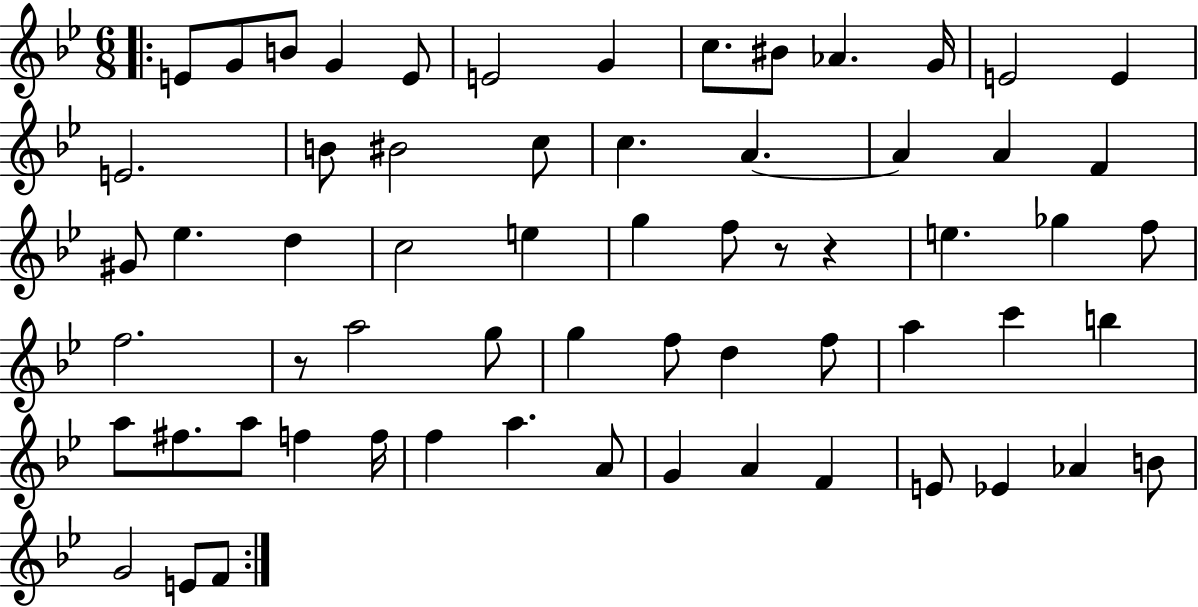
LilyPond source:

{
  \clef treble
  \numericTimeSignature
  \time 6/8
  \key bes \major
  \repeat volta 2 { \bar ".|:" e'8 g'8 b'8 g'4 e'8 | e'2 g'4 | c''8. bis'8 aes'4. g'16 | e'2 e'4 | \break e'2. | b'8 bis'2 c''8 | c''4. a'4.~ | a'4 a'4 f'4 | \break gis'8 ees''4. d''4 | c''2 e''4 | g''4 f''8 r8 r4 | e''4. ges''4 f''8 | \break f''2. | r8 a''2 g''8 | g''4 f''8 d''4 f''8 | a''4 c'''4 b''4 | \break a''8 fis''8. a''8 f''4 f''16 | f''4 a''4. a'8 | g'4 a'4 f'4 | e'8 ees'4 aes'4 b'8 | \break g'2 e'8 f'8 | }
}